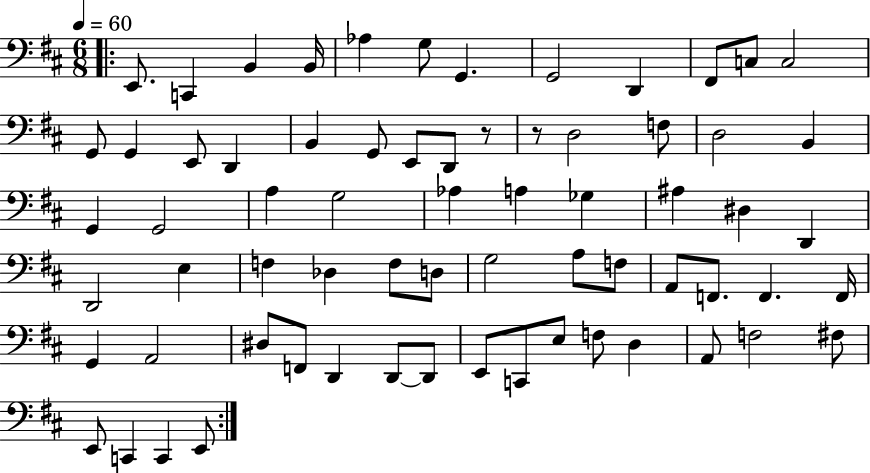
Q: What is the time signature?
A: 6/8